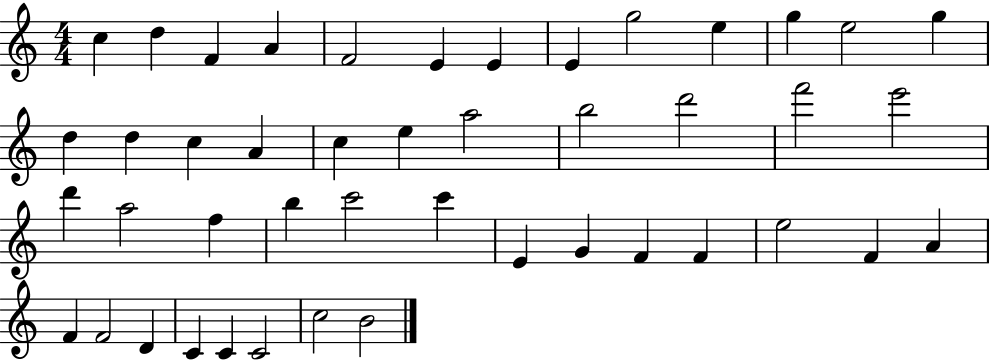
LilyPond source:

{
  \clef treble
  \numericTimeSignature
  \time 4/4
  \key c \major
  c''4 d''4 f'4 a'4 | f'2 e'4 e'4 | e'4 g''2 e''4 | g''4 e''2 g''4 | \break d''4 d''4 c''4 a'4 | c''4 e''4 a''2 | b''2 d'''2 | f'''2 e'''2 | \break d'''4 a''2 f''4 | b''4 c'''2 c'''4 | e'4 g'4 f'4 f'4 | e''2 f'4 a'4 | \break f'4 f'2 d'4 | c'4 c'4 c'2 | c''2 b'2 | \bar "|."
}